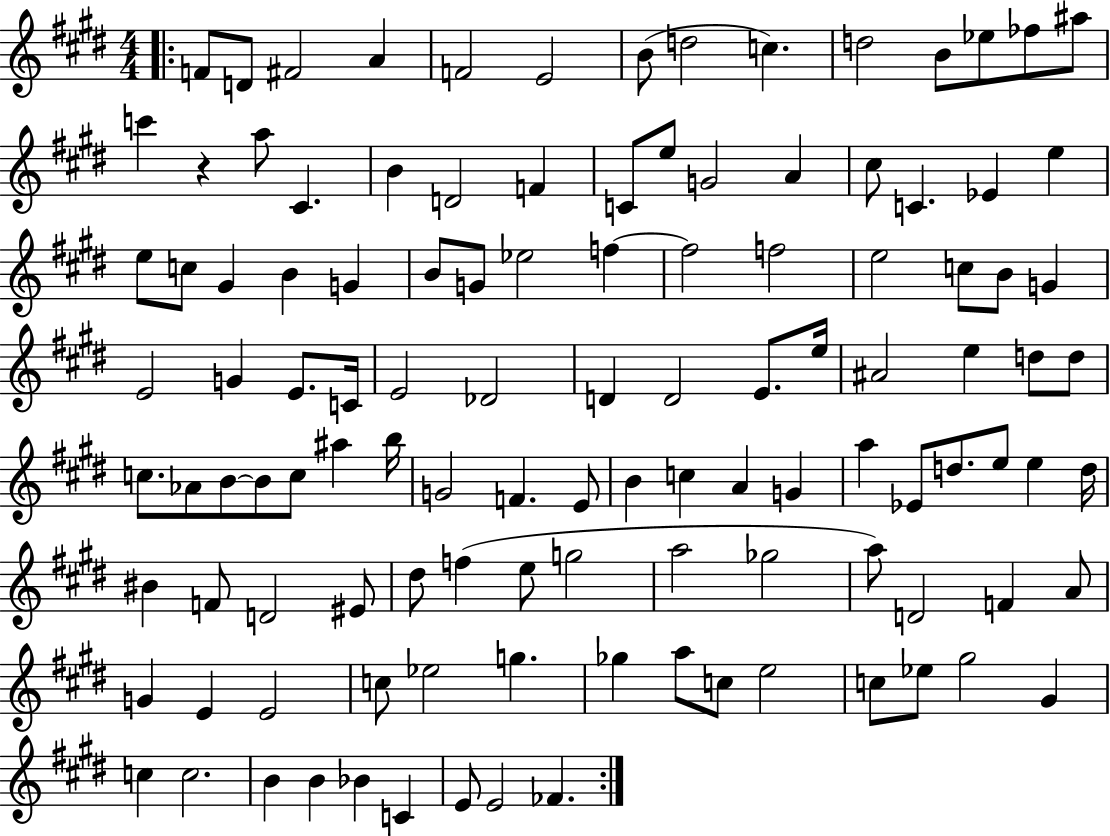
F4/e D4/e F#4/h A4/q F4/h E4/h B4/e D5/h C5/q. D5/h B4/e Eb5/e Fb5/e A#5/e C6/q R/q A5/e C#4/q. B4/q D4/h F4/q C4/e E5/e G4/h A4/q C#5/e C4/q. Eb4/q E5/q E5/e C5/e G#4/q B4/q G4/q B4/e G4/e Eb5/h F5/q F5/h F5/h E5/h C5/e B4/e G4/q E4/h G4/q E4/e. C4/s E4/h Db4/h D4/q D4/h E4/e. E5/s A#4/h E5/q D5/e D5/e C5/e. Ab4/e B4/e B4/e C5/e A#5/q B5/s G4/h F4/q. E4/e B4/q C5/q A4/q G4/q A5/q Eb4/e D5/e. E5/e E5/q D5/s B#4/q F4/e D4/h E#4/e D#5/e F5/q E5/e G5/h A5/h Gb5/h A5/e D4/h F4/q A4/e G4/q E4/q E4/h C5/e Eb5/h G5/q. Gb5/q A5/e C5/e E5/h C5/e Eb5/e G#5/h G#4/q C5/q C5/h. B4/q B4/q Bb4/q C4/q E4/e E4/h Fb4/q.